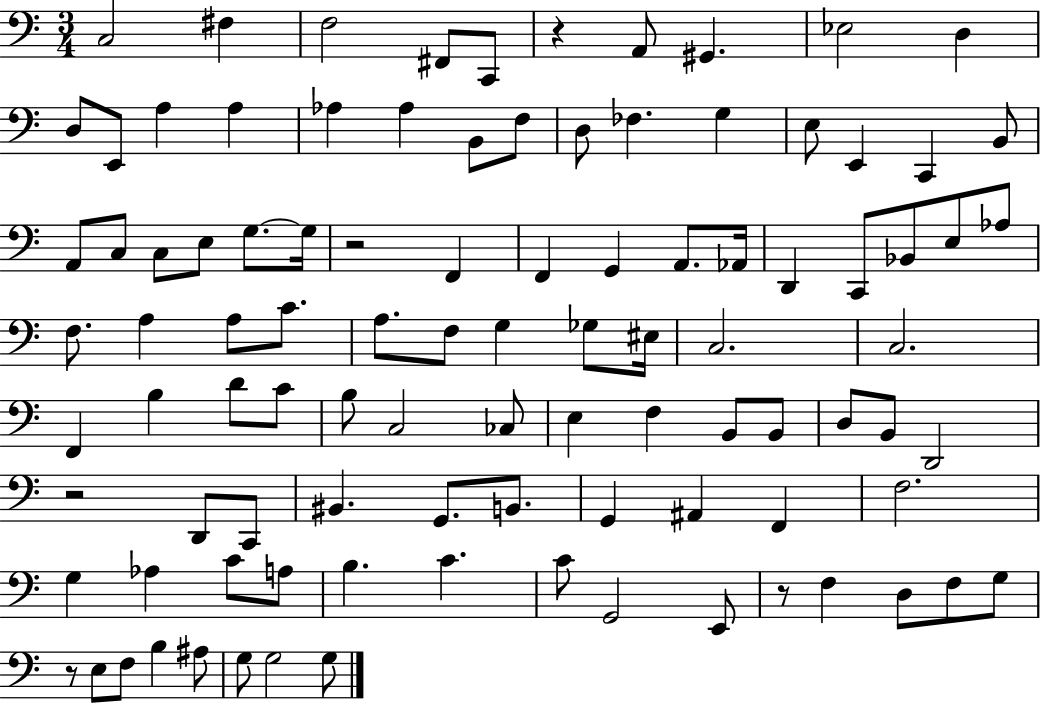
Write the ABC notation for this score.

X:1
T:
M:3/4
L:1/8
K:C clef=bass
C,4 ^F,2 | F,4 ^F,, C,, | z2 A,, ^G,,3 | _E,4 D,2 |
D, E,, A,2 A,2 | _A,2 _A,2 B,, F, | D, _F,3 G,2 | E, E,,2 C,,2 B,, |
A,, C, C, E, G,3/2- G,/2 | z4 F,,2 | F,,2 G,,2 A,,3/2 _A,,/2 | D,,2 C,, _B,, E, _A, |
F,3/2 A,2 A, C3/2 | A,3/2 F, G,2 _G, ^E,/2 | C,6 | C,6 |
F,,2 B,2 D C | B, C,4 _C, | E,2 F,2 B,, B,, | D, B,, D,,4 |
z4 D,, C,, | ^B,,3 G,,3/2 =B,,3/2 | G,,2 ^A,,2 F,,2 | F,6 |
G,2 _A,2 C =A, | B,3 C3 | C G,,4 E,, | z F,2 D, F, G, |
z E, F, B,2 ^A, | G, G,4 G, |]